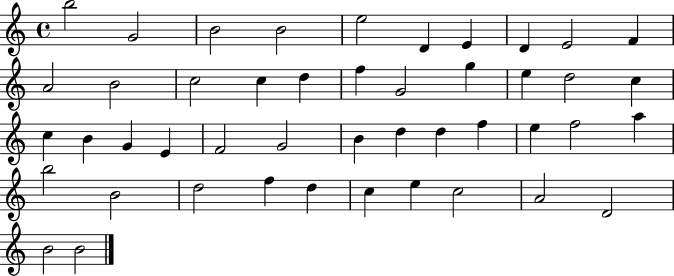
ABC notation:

X:1
T:
M:C
L:1/8
K:C
b4 G4 | B4 B4 | e4 D2 E2 | D2 E4 F2 |
A4 B4 | c4 c2 d2 | f2 G4 g2 | e2 d4 c2 |
c2 B2 G2 E2 | F4 G4 | B2 d2 d2 f2 | e2 f4 a2 |
b4 B4 | d4 f2 d2 | c2 e2 c4 | A4 D4 |
B4 B4 |]